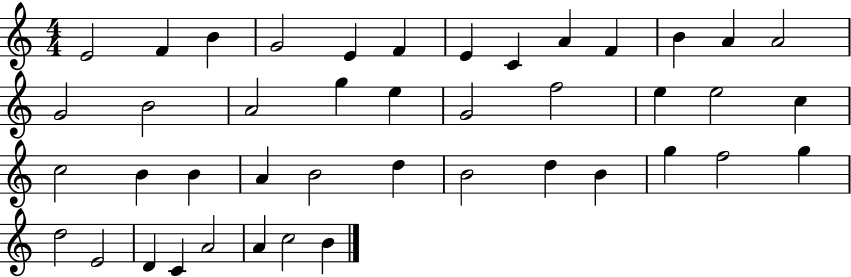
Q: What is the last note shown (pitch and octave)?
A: B4